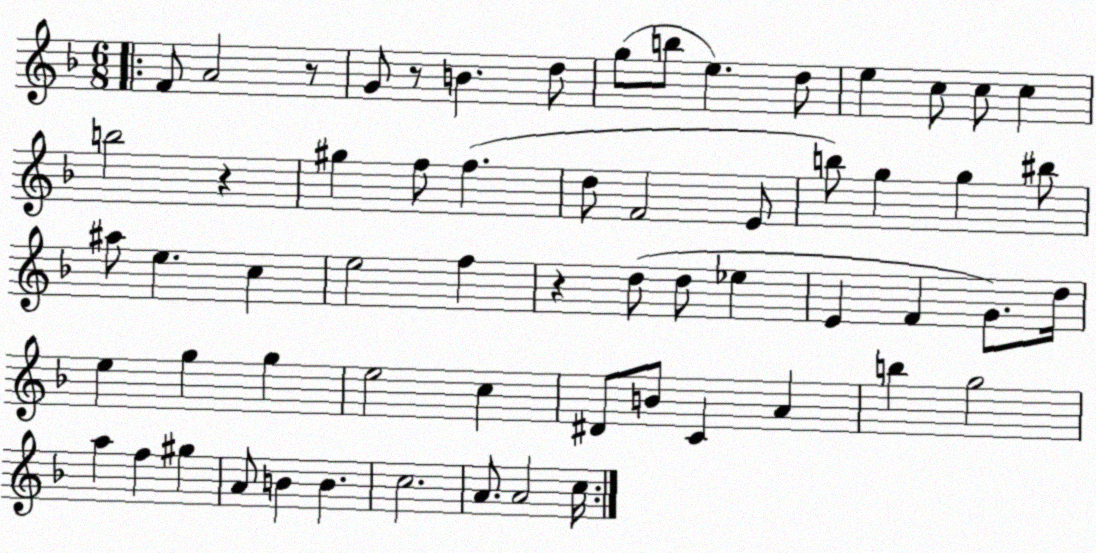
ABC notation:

X:1
T:
M:6/8
L:1/8
K:F
|: F A4 z | G z =B3 d | (g =b e3) d | e2 c c c2 |
=b4 z2 | ^g2 f (f3 | d F4 E | =b) g2 g2 ^b |
^a e3 c2 | e4 f2 | z2 (d d _e2 | E2 F2 G3/2) d/2 |
e2 g2 g2 | e4 c2 | ^D =B C2 A2 | =b2 g4 |
a2 f2 ^g2 | A =B2 =B3 | c6 | A3/2 A4 c/2 :|